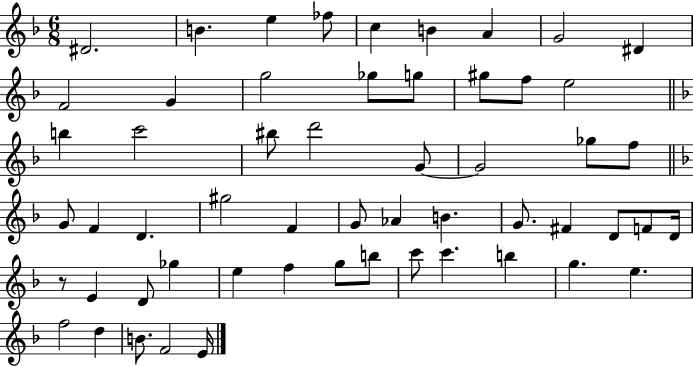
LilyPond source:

{
  \clef treble
  \numericTimeSignature
  \time 6/8
  \key f \major
  dis'2. | b'4. e''4 fes''8 | c''4 b'4 a'4 | g'2 dis'4 | \break f'2 g'4 | g''2 ges''8 g''8 | gis''8 f''8 e''2 | \bar "||" \break \key d \minor b''4 c'''2 | bis''8 d'''2 g'8~ | g'2 ges''8 f''8 | \bar "||" \break \key f \major g'8 f'4 d'4. | gis''2 f'4 | g'8 aes'4 b'4. | g'8. fis'4 d'8 f'8 d'16 | \break r8 e'4 d'8 ges''4 | e''4 f''4 g''8 b''8 | c'''8 c'''4. b''4 | g''4. e''4. | \break f''2 d''4 | b'8. f'2 e'16 | \bar "|."
}